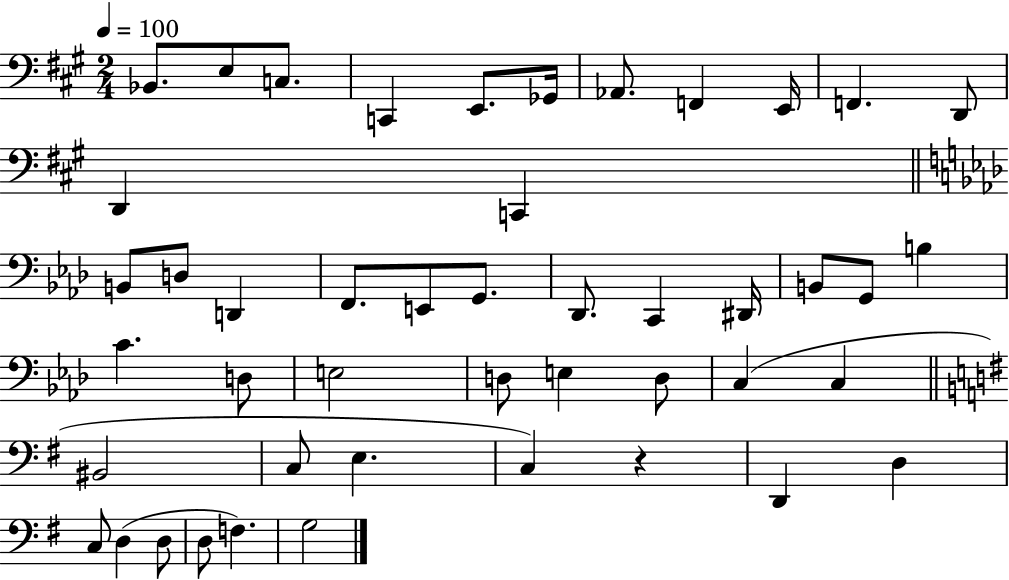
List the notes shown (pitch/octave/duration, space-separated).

Bb2/e. E3/e C3/e. C2/q E2/e. Gb2/s Ab2/e. F2/q E2/s F2/q. D2/e D2/q C2/q B2/e D3/e D2/q F2/e. E2/e G2/e. Db2/e. C2/q D#2/s B2/e G2/e B3/q C4/q. D3/e E3/h D3/e E3/q D3/e C3/q C3/q B#2/h C3/e E3/q. C3/q R/q D2/q D3/q C3/e D3/q D3/e D3/e F3/q. G3/h